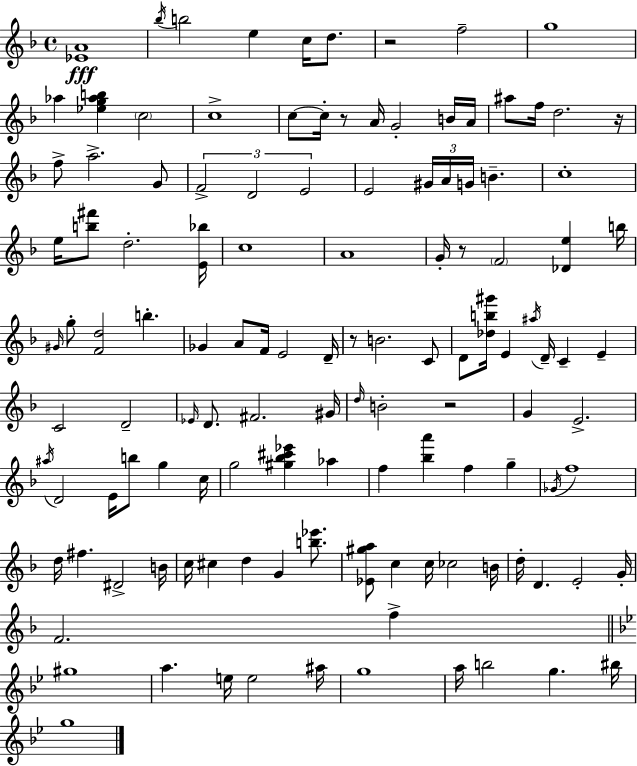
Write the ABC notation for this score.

X:1
T:
M:C
L:1/8
K:F
!fff![_EA]8 | {/b/2} =b4 e2 c/2 d3/2 | z4 !tenuto!f4 | g8 |
_a2 [_eg_a=b]2 c4 | !accent!c8 | c- .c/2 z A/2 .G4 =B/2 A/2 | ^a f/2 d6 z/2 |
!accent!f !accent!a6 G | (3!accent!F4 D4 E4 | E4 (3^G/2 A/2 =G/2 !tenuto!=B3 | .c8 |
e/2 [=b^f'] .d6 [E_b]/2 | c8 | A8 | .G/2 z F4 [_De]2 =b/2 |
{^G/2} .=g [Fd]4 .=b3 | _G2 A F/2 E4 !tenuto!D/2 | z =B6 C | D [_d=b^g']/2 E2 {/^a/2} !tenuto!=D/2 !tenuto!C2 !tenuto!E2 |
C4 !tenuto!D4 | {_E/2} D3/2 ^F6 ^G/2 | {d/2} .=B4 z4 | G2 !accent!E6 |
{/^a/2} D4 E/2 =b g2 c/2 | g4 [^gb^c'_e']2 _a2 | f2 [ba']2 f2 !tenuto!g2 | {/_G/2} f8 |
d/2 ^f3 !accent!^D4 =B/2 | c/2 ^c2 d2 G2 [=b_e']3/2 | [_E^ga] c2 c/2 _c4 =B/2 | .d/2 D3 .E4 .G/2 |
F6 !accent!f2 ||
K:Bb
^g8 | a3 =e/2 =e4 ^a/2 | g8 | a/2 =b4 g3 ^b/2 |
g8 |]